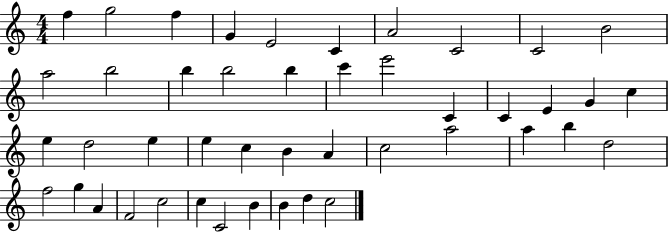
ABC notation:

X:1
T:
M:4/4
L:1/8
K:C
f2 g4 f2 | G2 E4 C2 | A4 C4 | C4 B4 |
a4 b4 | b2 b4 b2 | c'2 e'4 C2 | C2 E2 G2 c2 |
e2 d4 e2 | e2 c2 B2 A2 | c4 a4 | a2 b2 d4 |
f4 g2 A2 | F4 c4 | c2 C4 B2 | B2 d2 c4 |]